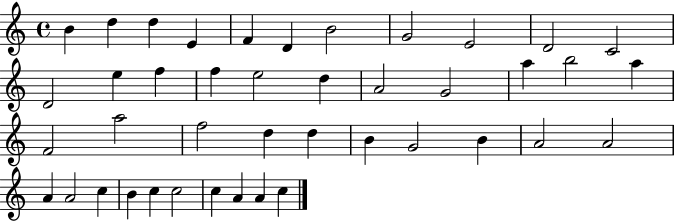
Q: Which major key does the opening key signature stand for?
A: C major